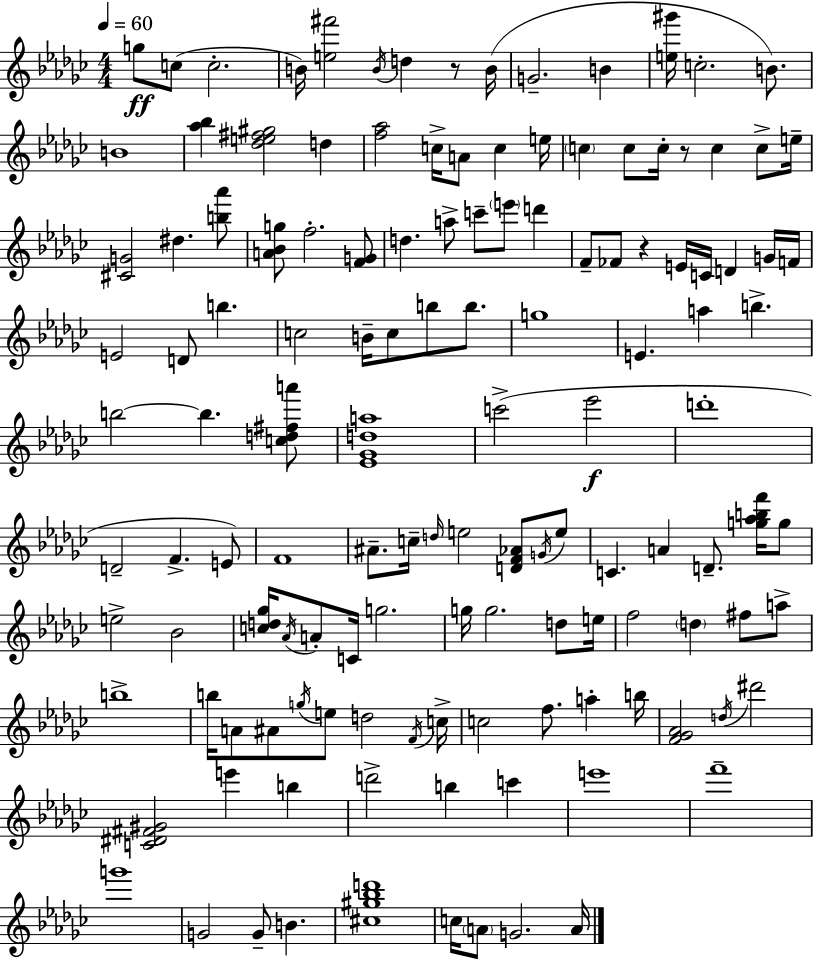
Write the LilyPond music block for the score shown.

{
  \clef treble
  \numericTimeSignature
  \time 4/4
  \key ees \minor
  \tempo 4 = 60
  g''8\ff c''8( c''2.-. | b'16) <e'' fis'''>2 \acciaccatura { b'16 } d''4 r8 b'16( | g'2.-- b'4 | <e'' gis'''>16 c''2.-. b'8.) | \break b'1 | <aes'' bes''>4 <des'' e'' fis'' gis''>2 d''4 | <f'' aes''>2 c''16-> a'8 c''4 e''16 | \parenthesize c''4 c''8 c''16-. r8 c''4 c''8-> e''16-- | \break <cis' g'>2 dis''4. <b'' aes'''>8 | <a' bes' g''>8 f''2.-. <f' g'>8 | d''4. a''8-> c'''8-- \parenthesize e'''8 d'''4 | f'8-- fes'8 r4 e'16 c'16 d'4 g'16 f'16 | \break e'2 d'8 b''4. | c''2 b'16-- c''8 b''8 b''8. | g''1 | e'4. a''4 b''4.-> | \break b''2~ b''4. <c'' d'' fis'' a'''>8 | <ees' ges' d'' a''>1 | c'''2->( ees'''2\f | d'''1-. | \break d'2-- f'4.-> e'8) | f'1 | ais'8.-- c''16-- \grace { d''16 } e''2 <d' f' aes'>8 \acciaccatura { g'16 } e''8 | c'4. a'4 d'8.-- <g'' aes'' b'' f'''>16 g''8 | \break e''2-> bes'2 | <c'' d'' ges''>16 \acciaccatura { aes'16 } a'8-. c'16 g''2. | g''16 g''2. d''8 e''16 | f''2 \parenthesize d''4 fis''8 a''8-> | \break b''1-> | b''16 a'8 ais'8 \acciaccatura { g''16 } e''8 d''2 \acciaccatura { f'16 } c''16-> | c''2 f''8. a''4-. b''16 | <f' ges' aes'>2 \acciaccatura { d''16 } dis'''2 | \break <c' dis' fis' gis'>2 e'''4 b''4 | d'''2-> b''4 c'''4 | e'''1 | f'''1-- | \break g'''1 | g'2 g'8-- b'4. | <cis'' gis'' bes'' d'''>1 | c''16 \parenthesize a'8 g'2. a'16 | \break \bar "|."
}